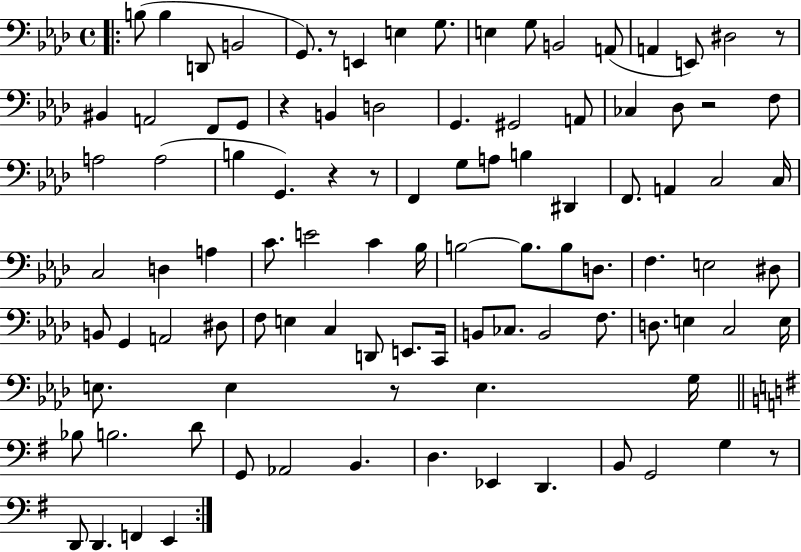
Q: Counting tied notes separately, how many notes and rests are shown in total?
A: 100